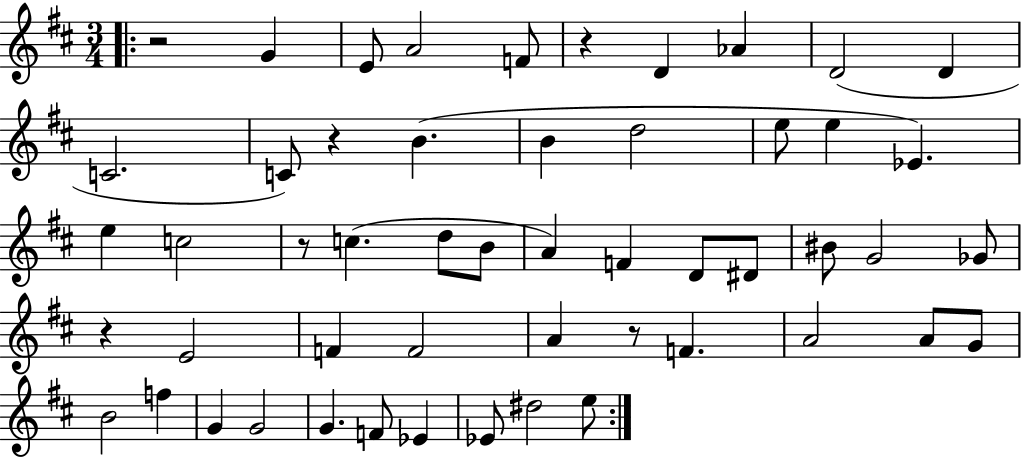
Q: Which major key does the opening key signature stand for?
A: D major